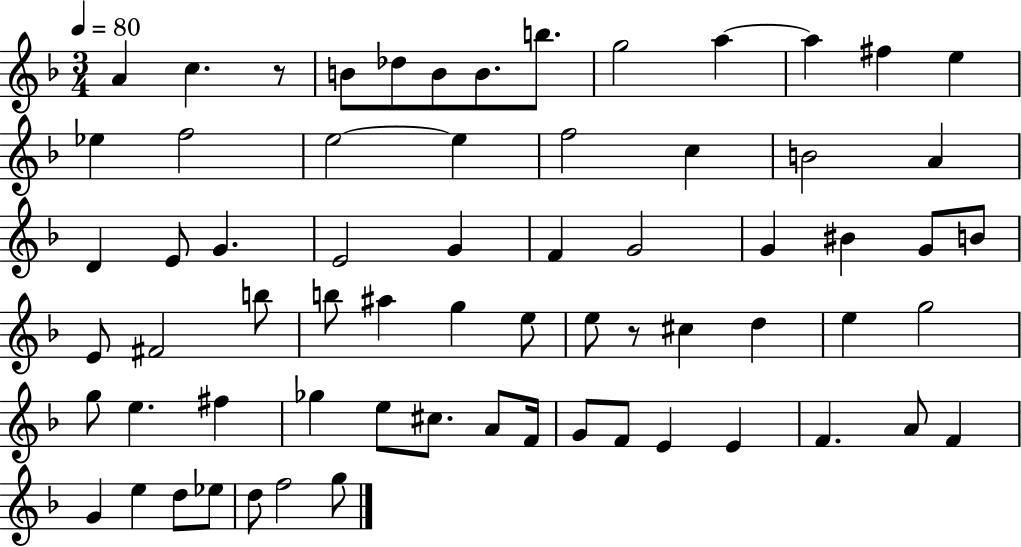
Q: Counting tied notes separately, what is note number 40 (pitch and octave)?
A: C#5